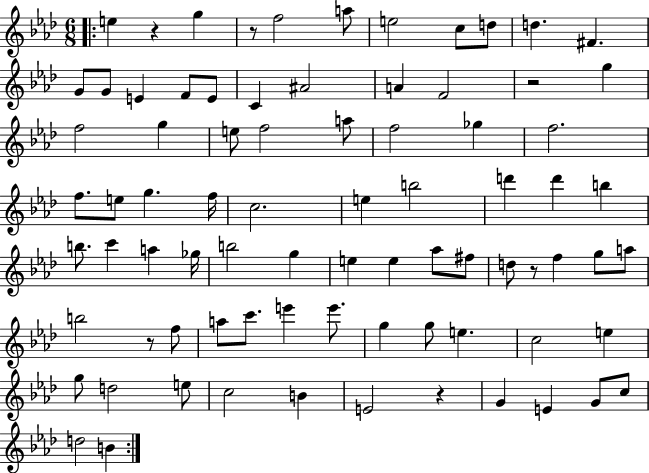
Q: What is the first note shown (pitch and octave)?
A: E5